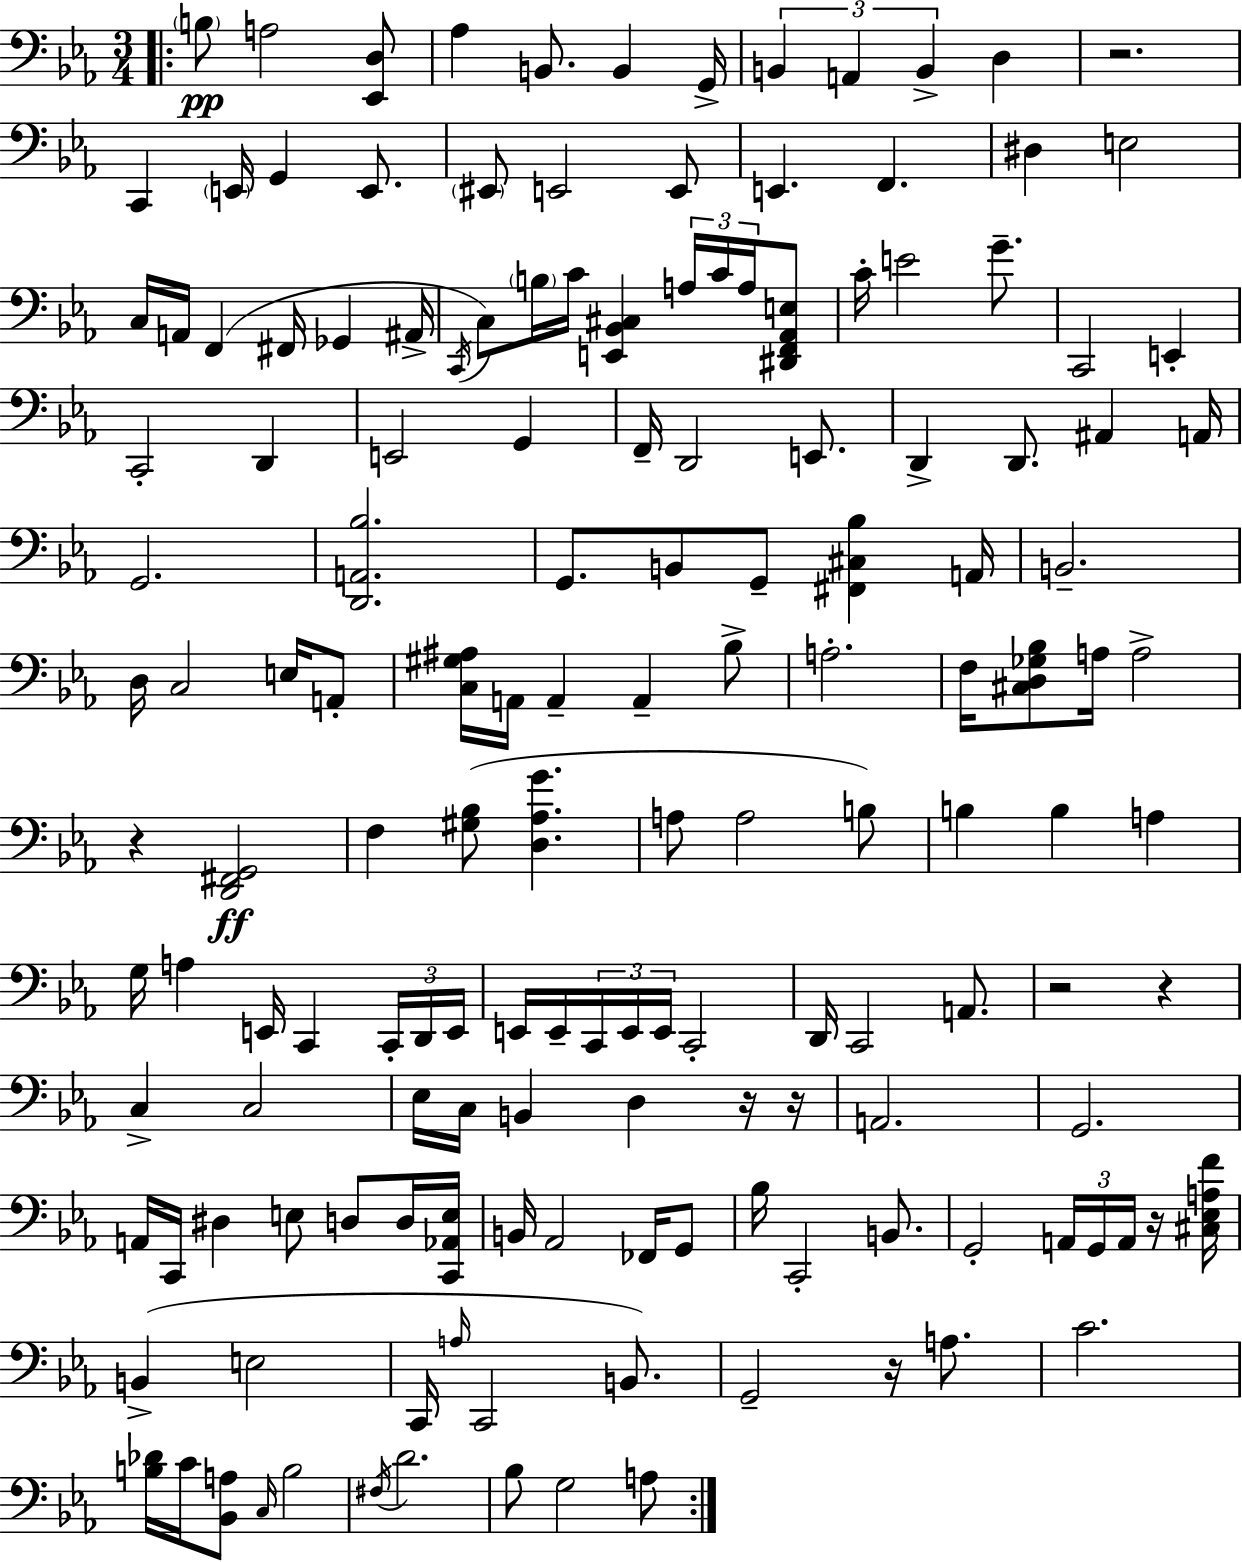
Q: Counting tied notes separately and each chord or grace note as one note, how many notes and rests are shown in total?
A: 155